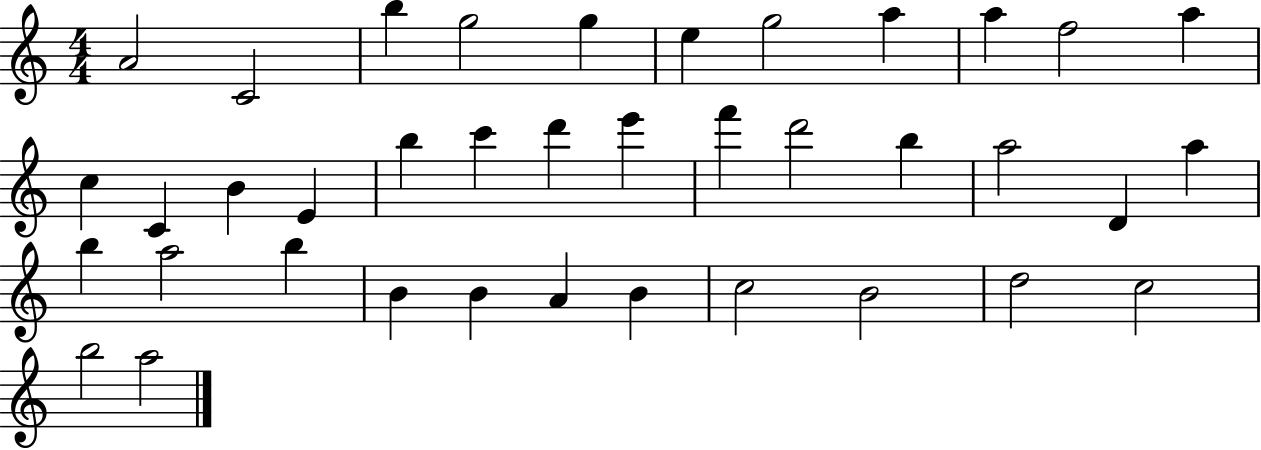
{
  \clef treble
  \numericTimeSignature
  \time 4/4
  \key c \major
  a'2 c'2 | b''4 g''2 g''4 | e''4 g''2 a''4 | a''4 f''2 a''4 | \break c''4 c'4 b'4 e'4 | b''4 c'''4 d'''4 e'''4 | f'''4 d'''2 b''4 | a''2 d'4 a''4 | \break b''4 a''2 b''4 | b'4 b'4 a'4 b'4 | c''2 b'2 | d''2 c''2 | \break b''2 a''2 | \bar "|."
}